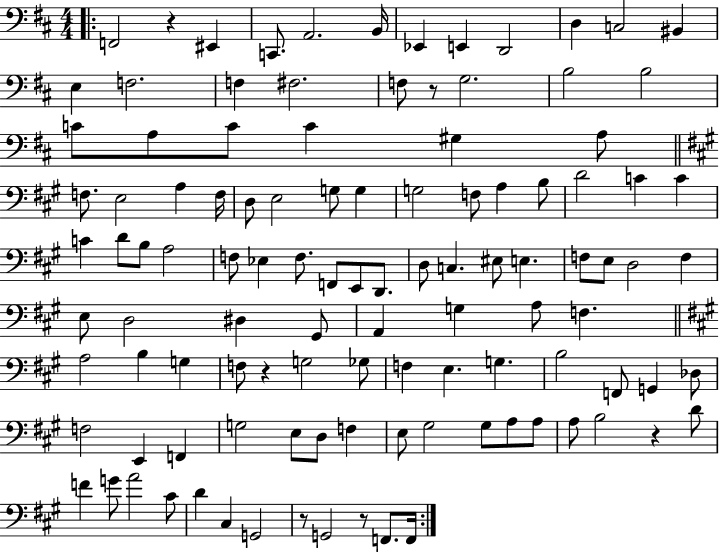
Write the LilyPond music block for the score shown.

{
  \clef bass
  \numericTimeSignature
  \time 4/4
  \key d \major
  \repeat volta 2 { \bar ".|:" f,2 r4 eis,4 | c,8. a,2. b,16 | ees,4 e,4 d,2 | d4 c2 bis,4 | \break e4 f2. | f4 fis2. | f8 r8 g2. | b2 b2 | \break c'8 a8 c'8 c'4 gis4 a8 | \bar "||" \break \key a \major f8. e2 a4 f16 | d8 e2 g8 g4 | g2 f8 a4 b8 | d'2 c'4 c'4 | \break c'4 d'8 b8 a2 | f8 ees4 f8. f,8 e,8 d,8. | d8 c4. eis8 e4. | f8 e8 d2 f4 | \break e8 d2 dis4 gis,8 | a,4 g4 a8 f4. | \bar "||" \break \key a \major a2 b4 g4 | f8 r4 g2 ges8 | f4 e4. g4. | b2 f,8 g,4 des8 | \break f2 e,4 f,4 | g2 e8 d8 f4 | e8 gis2 gis8 a8 a8 | a8 b2 r4 d'8 | \break f'4 g'8 a'2 cis'8 | d'4 cis4 g,2 | r8 g,2 r8 f,8. f,16 | }
}